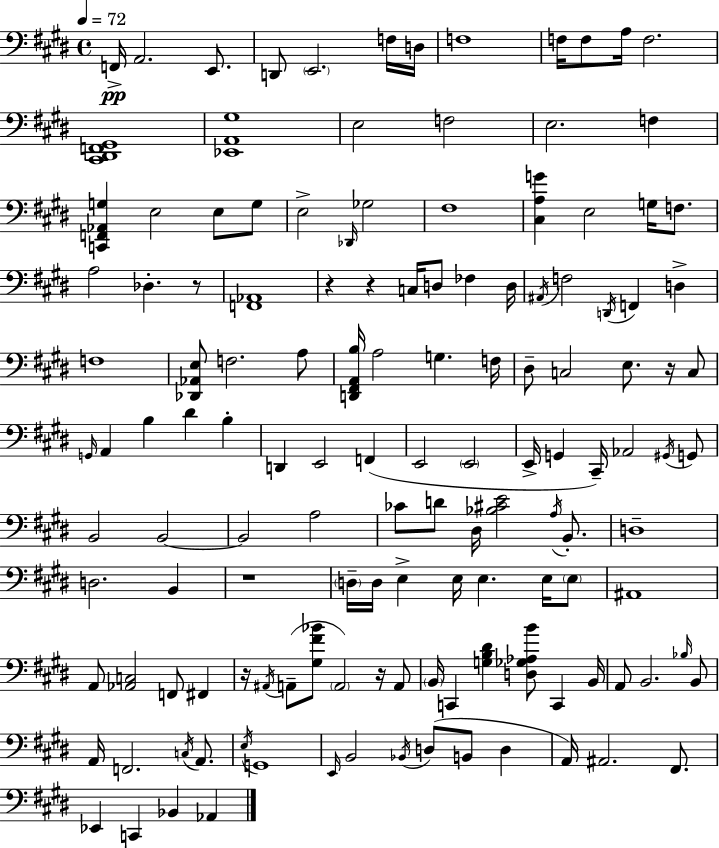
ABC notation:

X:1
T:
M:C
L:1/8
Q:1/4=72
K:E clef=bass
!pp!!accent!=F,,/2 A,,6 E,,3/2 | =D,, E,,6 =F,/2 =D,/2 | =F,8 | =F,/2 =F, A,/2 =F,6 |
[C,,D,,=F,,G,,]8 | [_E,,A,,G,]8 | E,4 =F,4 | E,6 =F,2 |
[=C,,=F,,_A,,=G,]2 E,4 E, =G, | !accent!E,4 {_D,,/2} _G,4 | F,8 | [C,A,=G]2 E,4 =G,/2 =F,3/2 |
A,4 ._D,3 z | [=F,,_A,,]8 | z2 z2 =C,/2 =D, _F,2 =D,/2 | {/^A,,/2} =F,4 {/=D,,/2} =F,,2 !accent!=D,2 |
=F,8 | [_D,,_A,,E,] =F,6 =A, | [=D,,F,,A,,B,]/2 A,4 =G,3 =F,/2 | !tenuto!D, =C,4 E,3/2 z/2 =C, |
{=G,,/2} A,,2 B,2 D2 .B,2 | =D,,2 E,,4 (=F,,2 | E,,4 E,,4 | !accent!E,,/2 =G,,2 !tenuto!C,,/2) _A,,4 {/^G,,/2} =G,, |
B,,4 B,,4- | B,,4 A,4 | _C =D ^D,/2 [_B,^CE]4 {/A,/2} .=B,,3/2 | !tenuto!=D,8 |
=D,6 B,,2 | z8 | !tenuto!=D,/2 =D,/2 !accent!E,2 E,/2 E,3 E,/2 E, | ^A,,8 |
A,, [_A,,=C,]4 =F,, ^F,,2 | z/2 {/^A,,/2} (!tenuto!=A,, [G,F_B] =A,,4) z/2 =A,, | B,,/2 =C,,2 [=G,B,D]2 [=D,_G,_A,B] =C,,2 B,,/2 | A,, B,,6 {_B,/2} =B,, |
A,,/2 =F,,6 {/=C,/2} A,,3/2 | {/E,/2} =G,,8 | {E,,/2} B,,4 {/_B,,/2} (=D, =B,, =D,2 | A,,/2) ^A,,6 F,,3/2 |
_E,,2 =C,,2 _B,,2 _A,,2 |]